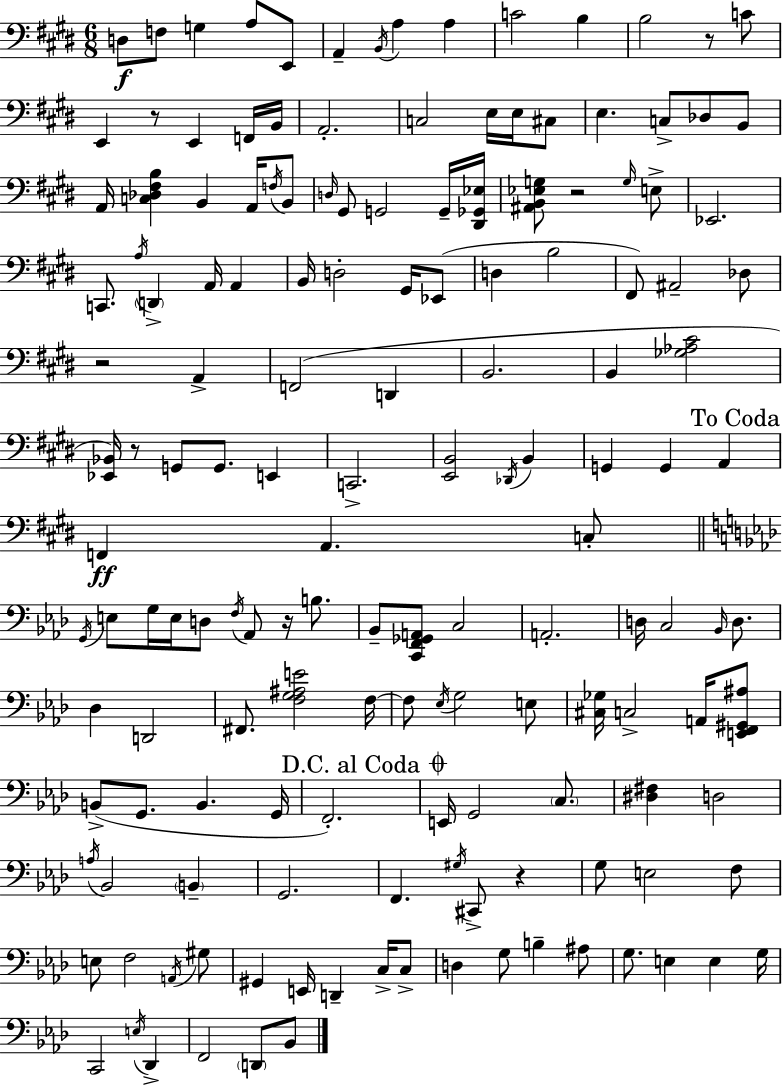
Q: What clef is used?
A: bass